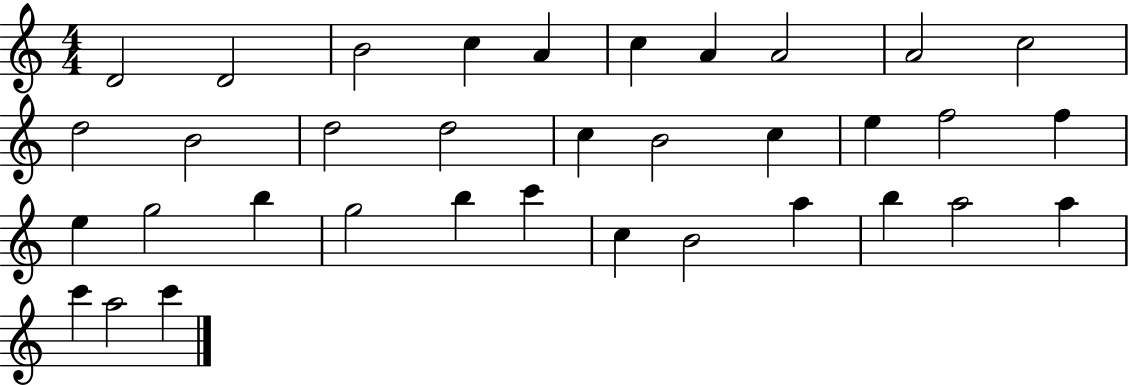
D4/h D4/h B4/h C5/q A4/q C5/q A4/q A4/h A4/h C5/h D5/h B4/h D5/h D5/h C5/q B4/h C5/q E5/q F5/h F5/q E5/q G5/h B5/q G5/h B5/q C6/q C5/q B4/h A5/q B5/q A5/h A5/q C6/q A5/h C6/q